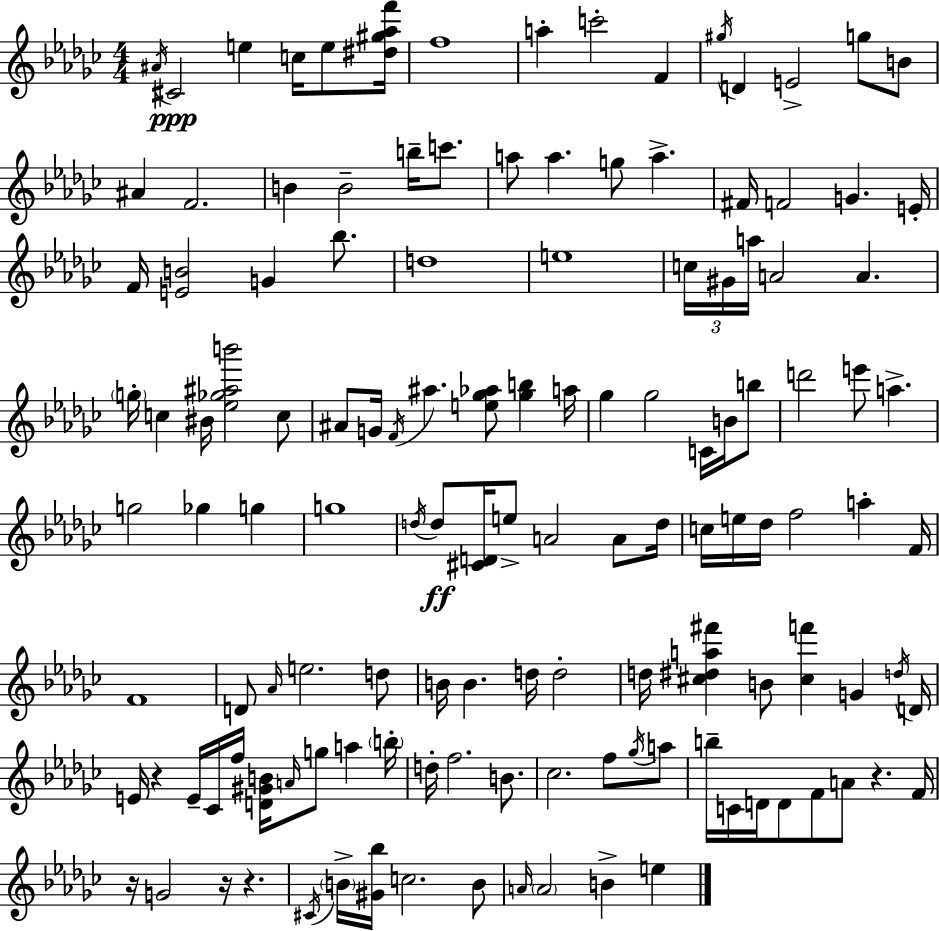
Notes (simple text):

{A#4/s} C#4/h E5/q C5/s E5/e [D#5,G#5,Ab5,F6]/s F5/w A5/q C6/h F4/q {G#5/s} D4/q E4/h G5/e B4/e A#4/q F4/h. B4/q B4/h B5/s C6/e. A5/e A5/q. G5/e A5/q. F#4/s F4/h G4/q. E4/s F4/s [E4,B4]/h G4/q Bb5/e. D5/w E5/w 3(C5/s G#4/s A5/s) A4/h A4/q. G5/s C5/q B#4/s [Eb5,Gb5,A#5,B6]/h C5/e A#4/e G4/s {F4/s} A#5/q. [E5,Gb5,Ab5]/e [Gb5,B5]/q A5/s Gb5/q Gb5/h C4/s B4/s B5/e D6/h E6/e A5/q. G5/h Gb5/q G5/q G5/w {D5/s} D5/e [C#4,D4]/s E5/e A4/h A4/e D5/s C5/s E5/s Db5/s F5/h A5/q F4/s F4/w D4/e {Ab4/s} E5/h. D5/e B4/s B4/q. D5/s D5/h D5/s [C#5,D#5,A5,F#6]/q B4/e [C#5,F6]/q G4/q {D5/s} D4/s E4/s R/q E4/s Cb4/s F5/s [D4,G#4,B4]/s {A4/s} G5/e A5/q B5/s D5/s F5/h. B4/e. Cb5/h. F5/e {Gb5/s} A5/e B5/s C4/s D4/s D4/e F4/e A4/e R/q. F4/s R/s G4/h R/s R/q. {C#4/s} B4/s [G#4,Bb5]/s C5/h. B4/e {A4/s} A4/h B4/q E5/q